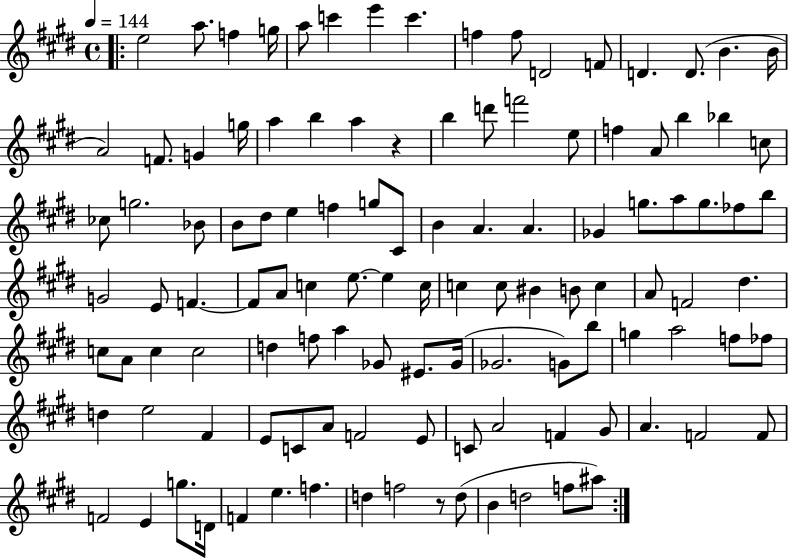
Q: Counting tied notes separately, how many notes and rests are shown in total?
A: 115